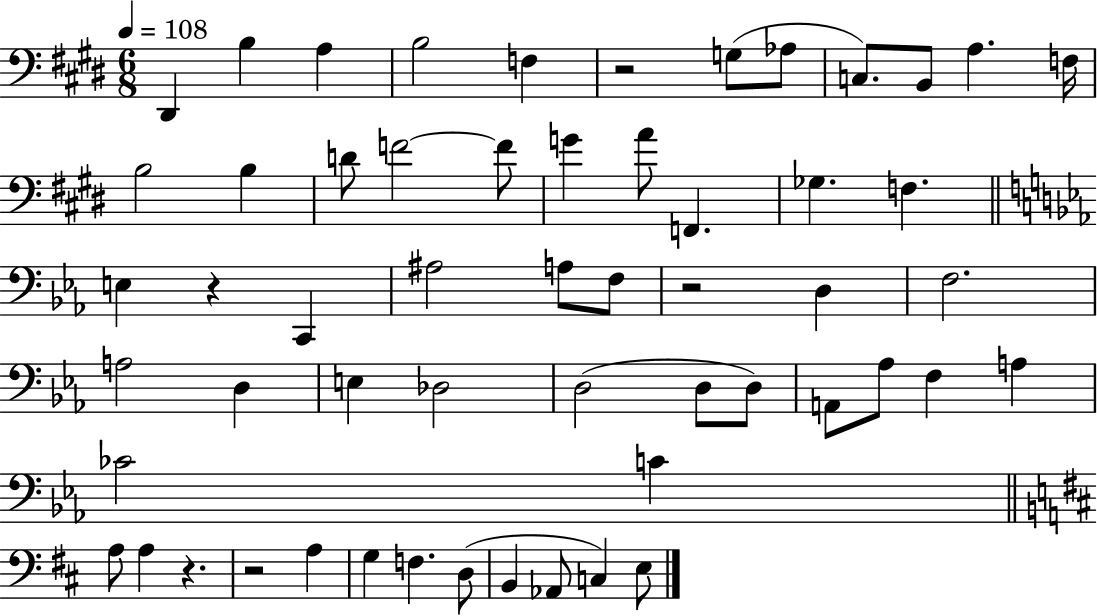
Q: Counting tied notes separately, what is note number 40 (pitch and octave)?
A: Cb4